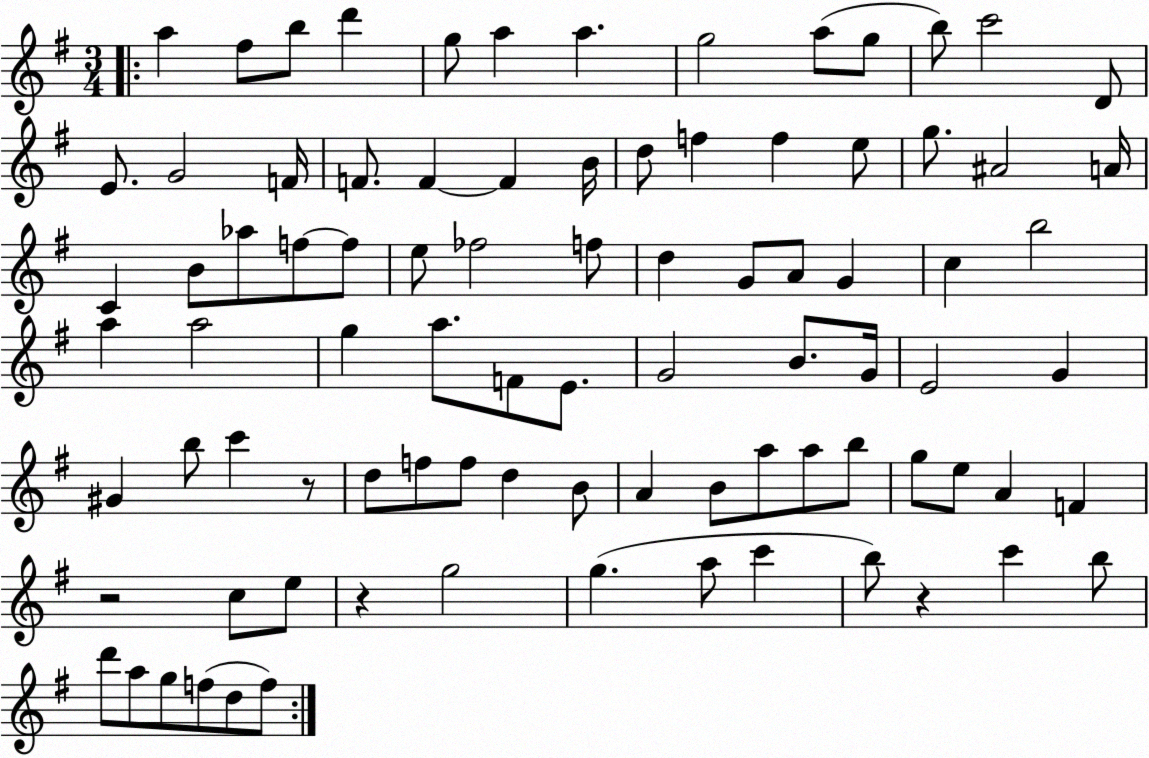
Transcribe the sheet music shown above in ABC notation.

X:1
T:
M:3/4
L:1/8
K:G
|: a2 f b d'2 | g a2 a3 | g4 (a g | b) c'4 D |
E3/2 G4 =F/2 | =F3/2 =F2- =F2 B/2 | d =f2 =f2 e | g3/2 ^A4 =A/2 |
C2 B _a =f- =f | e _f4 =f | d2 G A G2 | c2 b4 |
a2 a4 | g2 a3/2 =F E3/2 | G4 B3/2 G/2 | E4 G2 |
^G2 b c'2 z | d =f =f d2 B | A2 B a a b | g e A2 =F2 |
z4 c e | z2 g4 | (g3 a c'2 | b) z2 c'2 b |
d' a g (=f d =f) :|